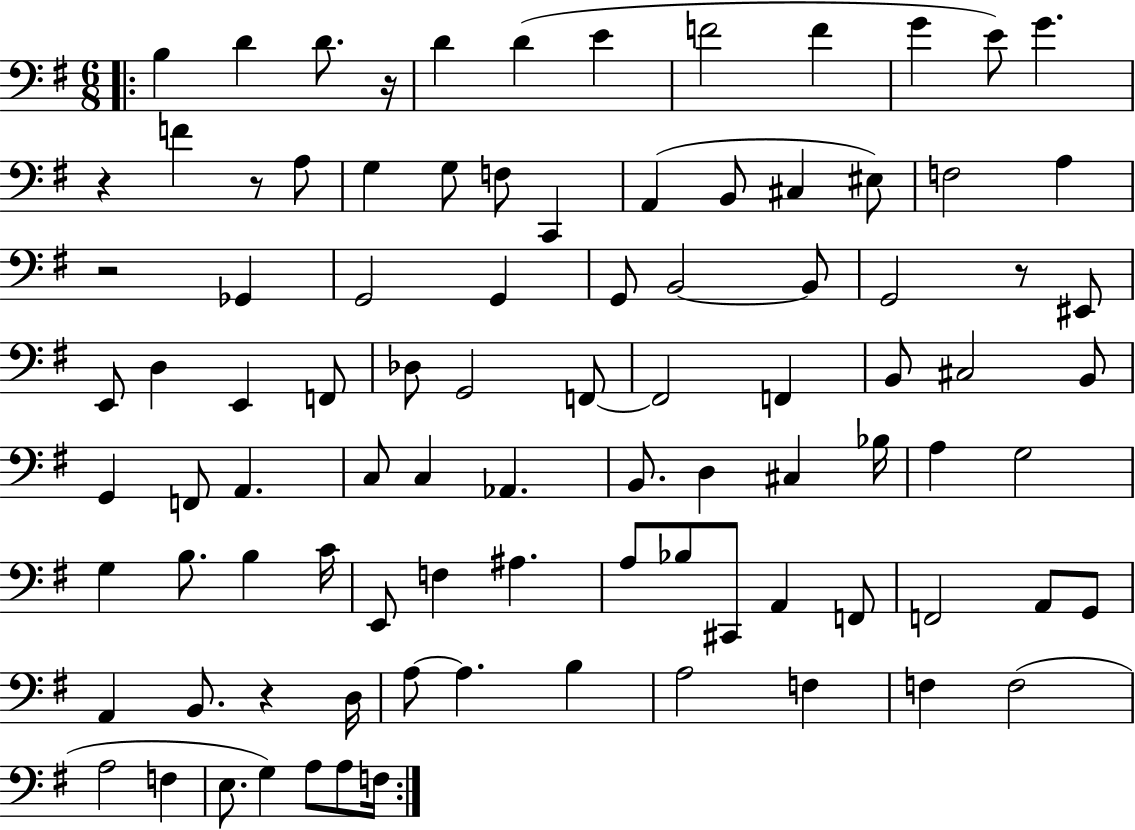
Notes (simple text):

B3/q D4/q D4/e. R/s D4/q D4/q E4/q F4/h F4/q G4/q E4/e G4/q. R/q F4/q R/e A3/e G3/q G3/e F3/e C2/q A2/q B2/e C#3/q E#3/e F3/h A3/q R/h Gb2/q G2/h G2/q G2/e B2/h B2/e G2/h R/e E#2/e E2/e D3/q E2/q F2/e Db3/e G2/h F2/e F2/h F2/q B2/e C#3/h B2/e G2/q F2/e A2/q. C3/e C3/q Ab2/q. B2/e. D3/q C#3/q Bb3/s A3/q G3/h G3/q B3/e. B3/q C4/s E2/e F3/q A#3/q. A3/e Bb3/e C#2/e A2/q F2/e F2/h A2/e G2/e A2/q B2/e. R/q D3/s A3/e A3/q. B3/q A3/h F3/q F3/q F3/h A3/h F3/q E3/e. G3/q A3/e A3/e F3/s